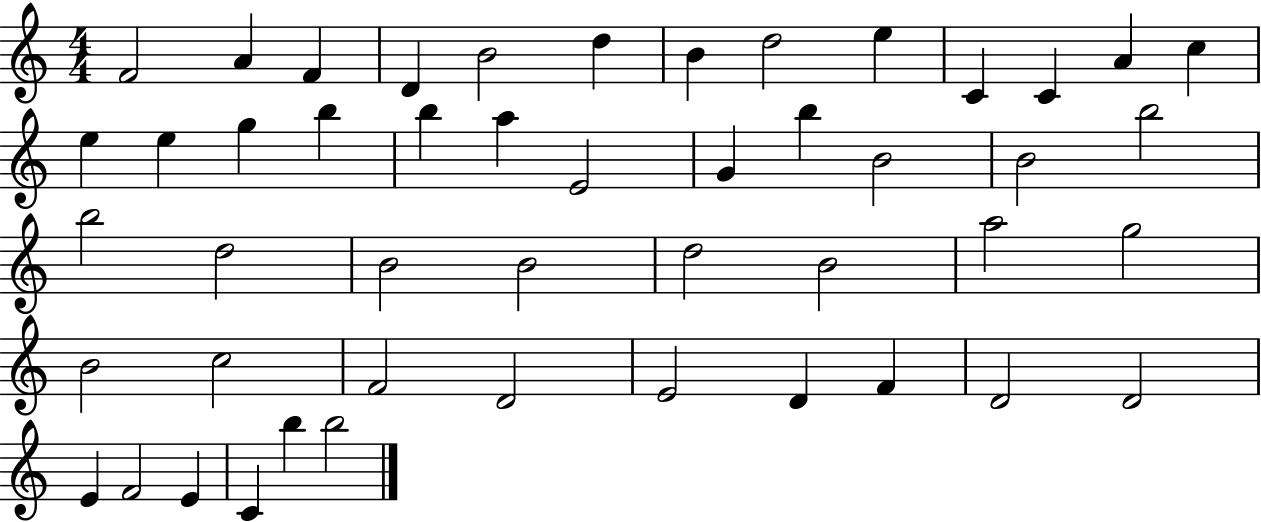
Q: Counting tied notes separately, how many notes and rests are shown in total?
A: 48